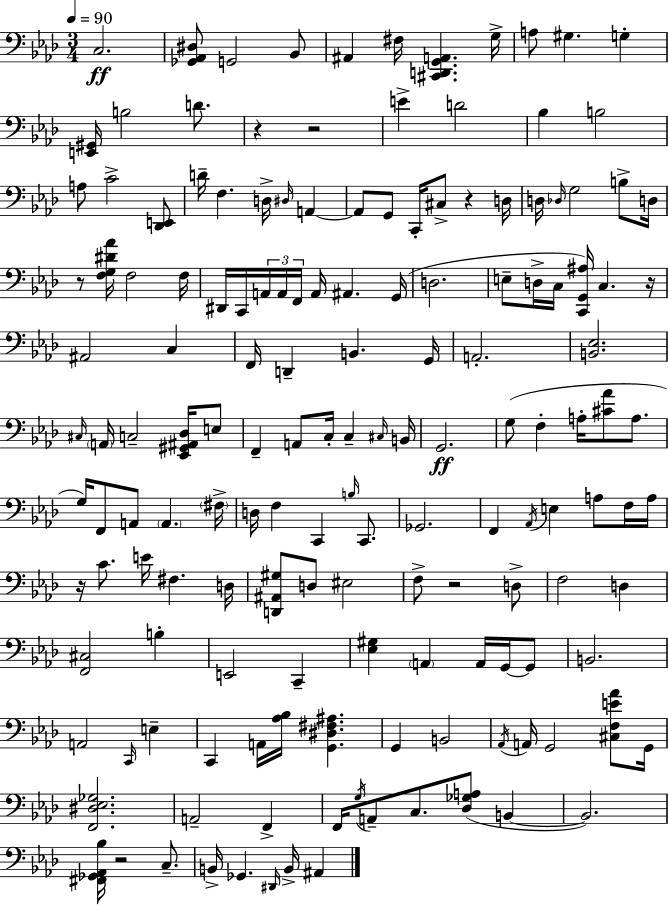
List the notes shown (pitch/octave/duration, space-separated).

C3/h. [Gb2,Ab2,D#3]/e G2/h Bb2/e A#2/q F#3/s [C#2,D2,G2,A2]/q. G3/s A3/e G#3/q. G3/q [E2,G#2]/s B3/h D4/e. R/q R/h E4/q D4/h Bb3/q B3/h A3/e C4/h [Db2,E2]/e D4/s F3/q. D3/s {D#3/s} A2/q A2/e G2/e C2/s C#3/e R/q D3/s D3/s {Db3/s} G3/h B3/e D3/s R/e [F3,G3,D#4,Ab4]/s F3/h F3/s D#2/s C2/s 3(A2/s A2/s F2/s) A2/s A#2/q. G2/s D3/h. E3/e D3/s C3/s [C2,G2,A#3]/s C3/q. R/s A#2/h C3/q F2/s D2/q B2/q. G2/s A2/h. [B2,Eb3]/h. {C#3/s} A2/s C3/h [Eb2,G#2,A#2,Db3]/s E3/e F2/q A2/e C3/s C3/q {C#3/s} B2/s G2/h. G3/e F3/q A3/s [C#4,Ab4]/e A3/e. G3/s F2/e A2/e A2/q. F#3/s D3/s F3/q C2/q {B3/s} C2/e. Gb2/h. F2/q {Ab2/s} E3/q A3/e F3/s A3/s R/s C4/e. E4/s F#3/q. D3/s [D2,A#2,G#3]/e D3/e E#3/h F3/e R/h D3/e F3/h D3/q [F2,C#3]/h B3/q E2/h C2/q [Eb3,G#3]/q A2/q A2/s G2/s G2/e B2/h. A2/h {C2/s} E3/q C2/q A2/s [Ab3,Bb3]/s [G2,D#3,F#3,A#3]/q. G2/q B2/h {Ab2/s} A2/s G2/h [C#3,F3,E4,Ab4]/e G2/s [F2,D#3,Eb3,Gb3]/h. A2/h F2/q F2/s {G3/s} A2/e C3/e. [Db3,Gb3,A3]/e B2/q B2/h. [F#2,Gb2,Ab2,Bb3]/s R/h C3/e. B2/s Gb2/q. {D#2/s} B2/s A#2/q